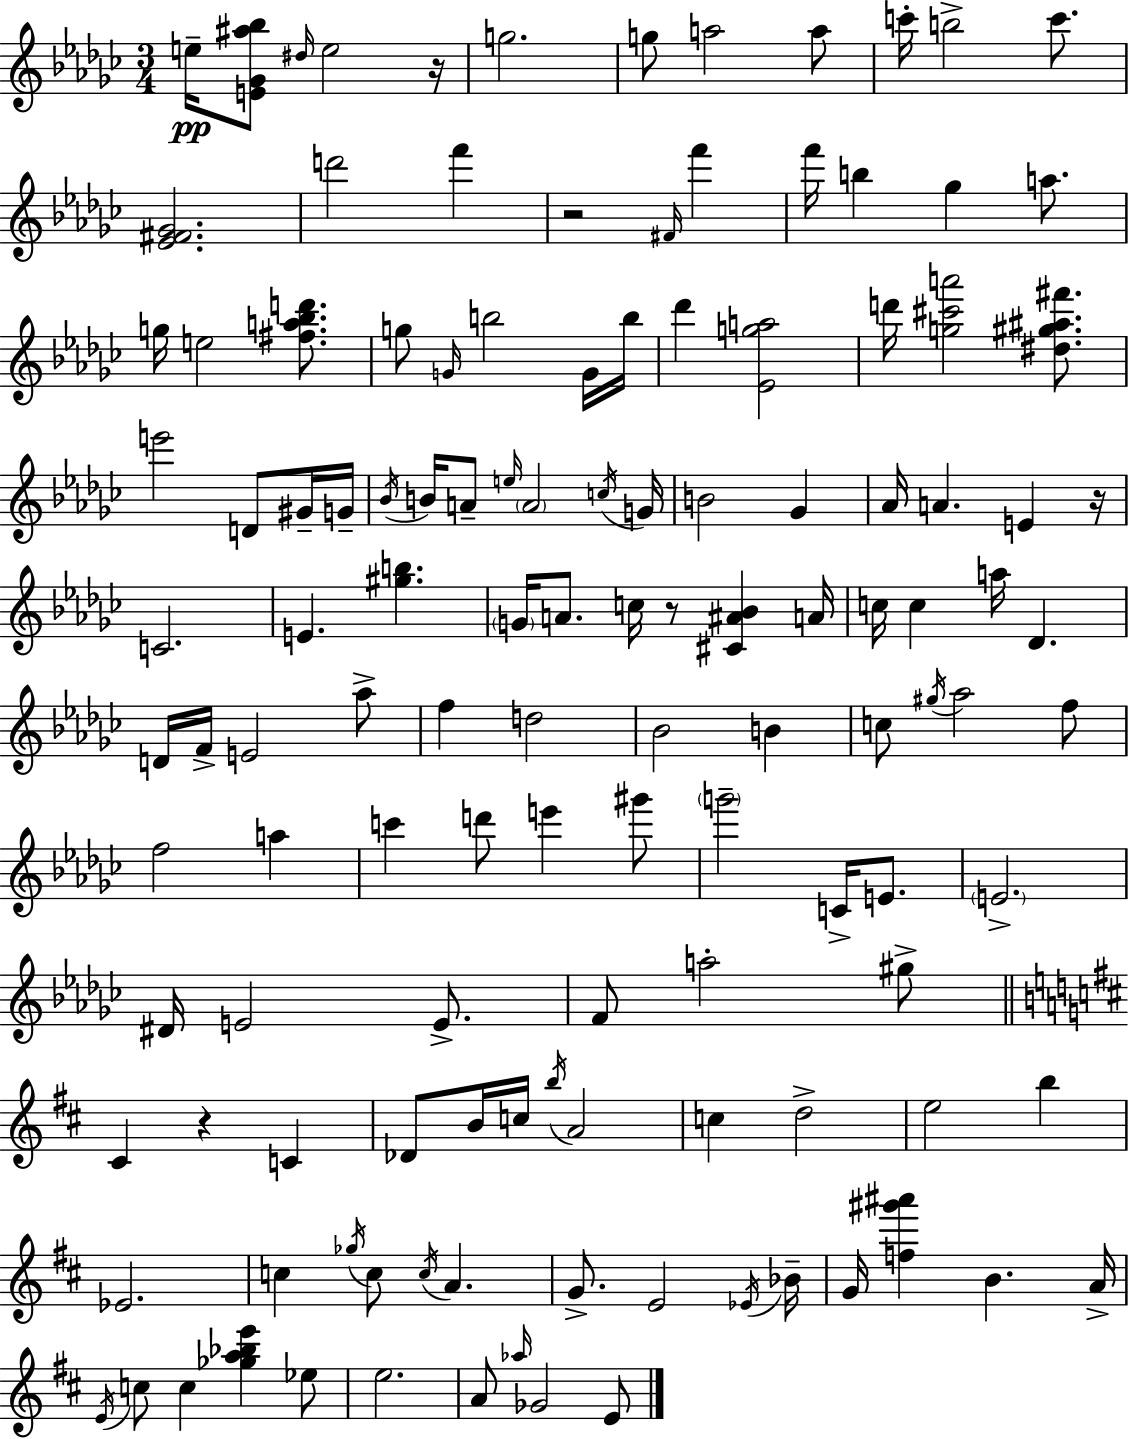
E5/s [E4,Gb4,A#5,Bb5]/e {D#5/s} E5/h R/s G5/h. G5/e A5/h A5/e C6/s B5/h C6/e. [Eb4,F#4,Gb4]/h. D6/h F6/q R/h {F#4/s} F6/q F6/s B5/q Gb5/q A5/e. G5/s E5/h [F#5,A5,Bb5,D6]/e. G5/e {G4/s} B5/h G4/s B5/s Db6/q [Eb4,G5,A5]/h D6/s [G5,C#6,A6]/h [D#5,G#5,A#5,F#6]/e. E6/h D4/e G#4/s G4/s {Bb4/s} B4/s A4/e {E5/s} A4/h {C5/s} G4/s B4/h Gb4/q Ab4/s A4/q. E4/q R/s C4/h. E4/q. [G#5,B5]/q. G4/s A4/e. C5/s R/e [C#4,A#4,Bb4]/q A4/s C5/s C5/q A5/s Db4/q. D4/s F4/s E4/h Ab5/e F5/q D5/h Bb4/h B4/q C5/e {G#5/s} Ab5/h F5/e F5/h A5/q C6/q D6/e E6/q G#6/e G6/h C4/s E4/e. E4/h. D#4/s E4/h E4/e. F4/e A5/h G#5/e C#4/q R/q C4/q Db4/e B4/s C5/s {B5/s} A4/h C5/q D5/h E5/h B5/q Eb4/h. C5/q {Gb5/s} C5/e {C5/s} A4/q. G4/e. E4/h {Eb4/s} Bb4/s G4/s [F5,G#6,A#6]/q B4/q. A4/s {E4/s} C5/e C5/q [Gb5,A5,Bb5,E6]/q Eb5/e E5/h. A4/e {Ab5/s} Gb4/h E4/e